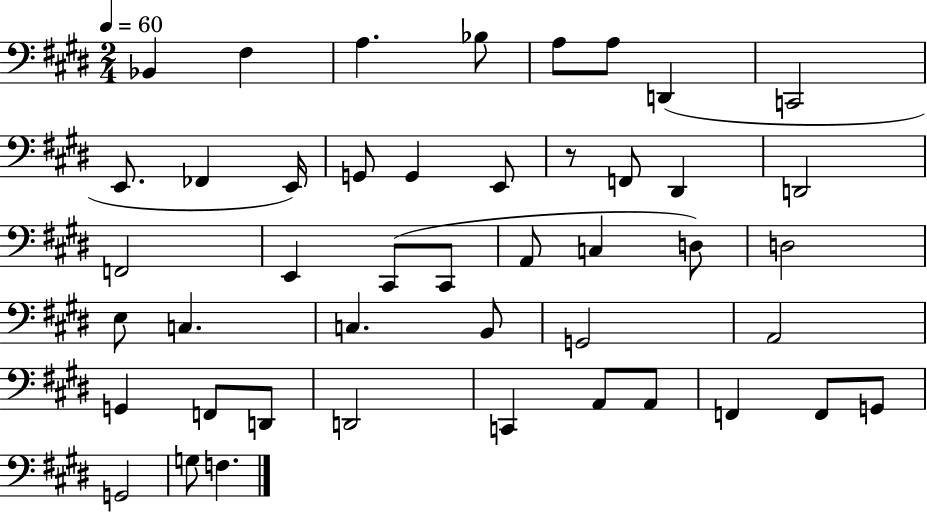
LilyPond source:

{
  \clef bass
  \numericTimeSignature
  \time 2/4
  \key e \major
  \tempo 4 = 60
  bes,4 fis4 | a4. bes8 | a8 a8 d,4( | c,2 | \break e,8. fes,4 e,16) | g,8 g,4 e,8 | r8 f,8 dis,4 | d,2 | \break f,2 | e,4 cis,8( cis,8 | a,8 c4 d8) | d2 | \break e8 c4. | c4. b,8 | g,2 | a,2 | \break g,4 f,8 d,8 | d,2 | c,4 a,8 a,8 | f,4 f,8 g,8 | \break g,2 | g8 f4. | \bar "|."
}